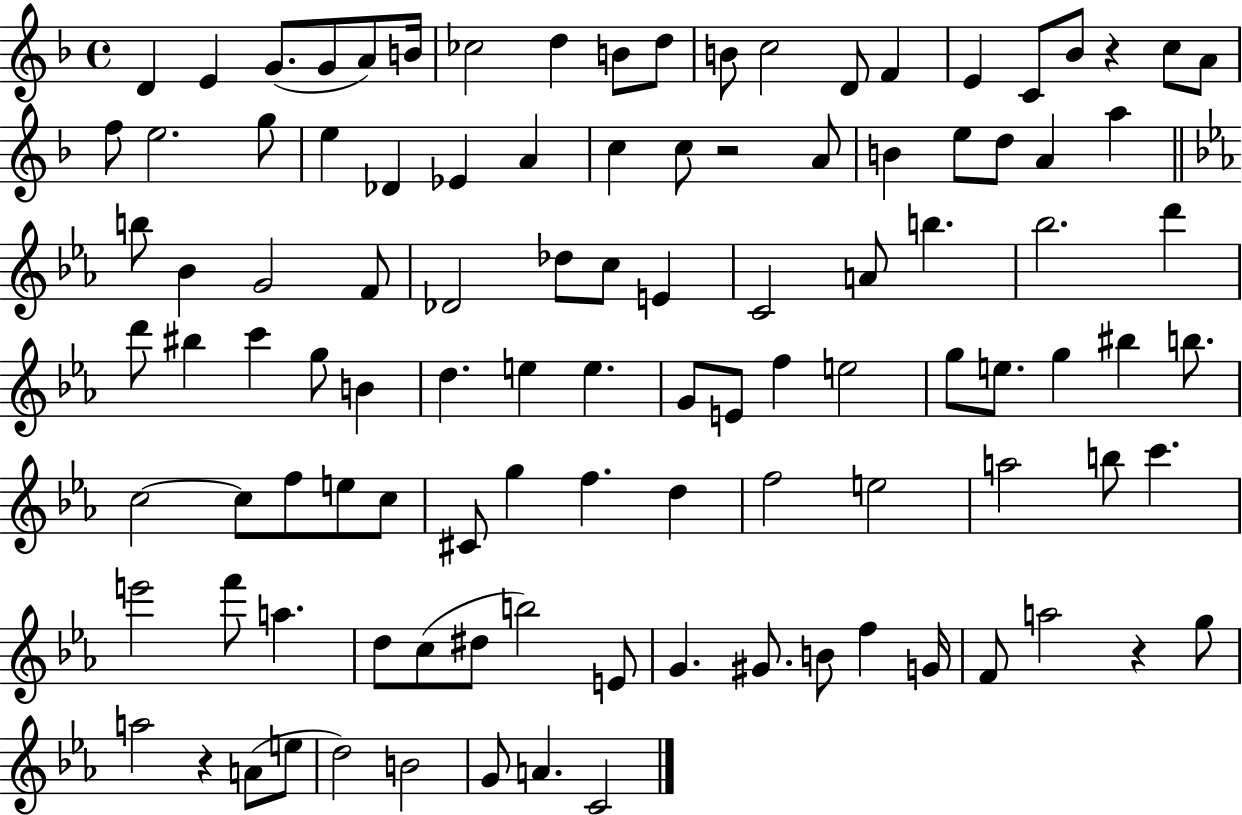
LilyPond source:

{
  \clef treble
  \time 4/4
  \defaultTimeSignature
  \key f \major
  d'4 e'4 g'8.( g'8 a'8) b'16 | ces''2 d''4 b'8 d''8 | b'8 c''2 d'8 f'4 | e'4 c'8 bes'8 r4 c''8 a'8 | \break f''8 e''2. g''8 | e''4 des'4 ees'4 a'4 | c''4 c''8 r2 a'8 | b'4 e''8 d''8 a'4 a''4 | \break \bar "||" \break \key ees \major b''8 bes'4 g'2 f'8 | des'2 des''8 c''8 e'4 | c'2 a'8 b''4. | bes''2. d'''4 | \break d'''8 bis''4 c'''4 g''8 b'4 | d''4. e''4 e''4. | g'8 e'8 f''4 e''2 | g''8 e''8. g''4 bis''4 b''8. | \break c''2~ c''8 f''8 e''8 c''8 | cis'8 g''4 f''4. d''4 | f''2 e''2 | a''2 b''8 c'''4. | \break e'''2 f'''8 a''4. | d''8 c''8( dis''8 b''2) e'8 | g'4. gis'8. b'8 f''4 g'16 | f'8 a''2 r4 g''8 | \break a''2 r4 a'8( e''8 | d''2) b'2 | g'8 a'4. c'2 | \bar "|."
}